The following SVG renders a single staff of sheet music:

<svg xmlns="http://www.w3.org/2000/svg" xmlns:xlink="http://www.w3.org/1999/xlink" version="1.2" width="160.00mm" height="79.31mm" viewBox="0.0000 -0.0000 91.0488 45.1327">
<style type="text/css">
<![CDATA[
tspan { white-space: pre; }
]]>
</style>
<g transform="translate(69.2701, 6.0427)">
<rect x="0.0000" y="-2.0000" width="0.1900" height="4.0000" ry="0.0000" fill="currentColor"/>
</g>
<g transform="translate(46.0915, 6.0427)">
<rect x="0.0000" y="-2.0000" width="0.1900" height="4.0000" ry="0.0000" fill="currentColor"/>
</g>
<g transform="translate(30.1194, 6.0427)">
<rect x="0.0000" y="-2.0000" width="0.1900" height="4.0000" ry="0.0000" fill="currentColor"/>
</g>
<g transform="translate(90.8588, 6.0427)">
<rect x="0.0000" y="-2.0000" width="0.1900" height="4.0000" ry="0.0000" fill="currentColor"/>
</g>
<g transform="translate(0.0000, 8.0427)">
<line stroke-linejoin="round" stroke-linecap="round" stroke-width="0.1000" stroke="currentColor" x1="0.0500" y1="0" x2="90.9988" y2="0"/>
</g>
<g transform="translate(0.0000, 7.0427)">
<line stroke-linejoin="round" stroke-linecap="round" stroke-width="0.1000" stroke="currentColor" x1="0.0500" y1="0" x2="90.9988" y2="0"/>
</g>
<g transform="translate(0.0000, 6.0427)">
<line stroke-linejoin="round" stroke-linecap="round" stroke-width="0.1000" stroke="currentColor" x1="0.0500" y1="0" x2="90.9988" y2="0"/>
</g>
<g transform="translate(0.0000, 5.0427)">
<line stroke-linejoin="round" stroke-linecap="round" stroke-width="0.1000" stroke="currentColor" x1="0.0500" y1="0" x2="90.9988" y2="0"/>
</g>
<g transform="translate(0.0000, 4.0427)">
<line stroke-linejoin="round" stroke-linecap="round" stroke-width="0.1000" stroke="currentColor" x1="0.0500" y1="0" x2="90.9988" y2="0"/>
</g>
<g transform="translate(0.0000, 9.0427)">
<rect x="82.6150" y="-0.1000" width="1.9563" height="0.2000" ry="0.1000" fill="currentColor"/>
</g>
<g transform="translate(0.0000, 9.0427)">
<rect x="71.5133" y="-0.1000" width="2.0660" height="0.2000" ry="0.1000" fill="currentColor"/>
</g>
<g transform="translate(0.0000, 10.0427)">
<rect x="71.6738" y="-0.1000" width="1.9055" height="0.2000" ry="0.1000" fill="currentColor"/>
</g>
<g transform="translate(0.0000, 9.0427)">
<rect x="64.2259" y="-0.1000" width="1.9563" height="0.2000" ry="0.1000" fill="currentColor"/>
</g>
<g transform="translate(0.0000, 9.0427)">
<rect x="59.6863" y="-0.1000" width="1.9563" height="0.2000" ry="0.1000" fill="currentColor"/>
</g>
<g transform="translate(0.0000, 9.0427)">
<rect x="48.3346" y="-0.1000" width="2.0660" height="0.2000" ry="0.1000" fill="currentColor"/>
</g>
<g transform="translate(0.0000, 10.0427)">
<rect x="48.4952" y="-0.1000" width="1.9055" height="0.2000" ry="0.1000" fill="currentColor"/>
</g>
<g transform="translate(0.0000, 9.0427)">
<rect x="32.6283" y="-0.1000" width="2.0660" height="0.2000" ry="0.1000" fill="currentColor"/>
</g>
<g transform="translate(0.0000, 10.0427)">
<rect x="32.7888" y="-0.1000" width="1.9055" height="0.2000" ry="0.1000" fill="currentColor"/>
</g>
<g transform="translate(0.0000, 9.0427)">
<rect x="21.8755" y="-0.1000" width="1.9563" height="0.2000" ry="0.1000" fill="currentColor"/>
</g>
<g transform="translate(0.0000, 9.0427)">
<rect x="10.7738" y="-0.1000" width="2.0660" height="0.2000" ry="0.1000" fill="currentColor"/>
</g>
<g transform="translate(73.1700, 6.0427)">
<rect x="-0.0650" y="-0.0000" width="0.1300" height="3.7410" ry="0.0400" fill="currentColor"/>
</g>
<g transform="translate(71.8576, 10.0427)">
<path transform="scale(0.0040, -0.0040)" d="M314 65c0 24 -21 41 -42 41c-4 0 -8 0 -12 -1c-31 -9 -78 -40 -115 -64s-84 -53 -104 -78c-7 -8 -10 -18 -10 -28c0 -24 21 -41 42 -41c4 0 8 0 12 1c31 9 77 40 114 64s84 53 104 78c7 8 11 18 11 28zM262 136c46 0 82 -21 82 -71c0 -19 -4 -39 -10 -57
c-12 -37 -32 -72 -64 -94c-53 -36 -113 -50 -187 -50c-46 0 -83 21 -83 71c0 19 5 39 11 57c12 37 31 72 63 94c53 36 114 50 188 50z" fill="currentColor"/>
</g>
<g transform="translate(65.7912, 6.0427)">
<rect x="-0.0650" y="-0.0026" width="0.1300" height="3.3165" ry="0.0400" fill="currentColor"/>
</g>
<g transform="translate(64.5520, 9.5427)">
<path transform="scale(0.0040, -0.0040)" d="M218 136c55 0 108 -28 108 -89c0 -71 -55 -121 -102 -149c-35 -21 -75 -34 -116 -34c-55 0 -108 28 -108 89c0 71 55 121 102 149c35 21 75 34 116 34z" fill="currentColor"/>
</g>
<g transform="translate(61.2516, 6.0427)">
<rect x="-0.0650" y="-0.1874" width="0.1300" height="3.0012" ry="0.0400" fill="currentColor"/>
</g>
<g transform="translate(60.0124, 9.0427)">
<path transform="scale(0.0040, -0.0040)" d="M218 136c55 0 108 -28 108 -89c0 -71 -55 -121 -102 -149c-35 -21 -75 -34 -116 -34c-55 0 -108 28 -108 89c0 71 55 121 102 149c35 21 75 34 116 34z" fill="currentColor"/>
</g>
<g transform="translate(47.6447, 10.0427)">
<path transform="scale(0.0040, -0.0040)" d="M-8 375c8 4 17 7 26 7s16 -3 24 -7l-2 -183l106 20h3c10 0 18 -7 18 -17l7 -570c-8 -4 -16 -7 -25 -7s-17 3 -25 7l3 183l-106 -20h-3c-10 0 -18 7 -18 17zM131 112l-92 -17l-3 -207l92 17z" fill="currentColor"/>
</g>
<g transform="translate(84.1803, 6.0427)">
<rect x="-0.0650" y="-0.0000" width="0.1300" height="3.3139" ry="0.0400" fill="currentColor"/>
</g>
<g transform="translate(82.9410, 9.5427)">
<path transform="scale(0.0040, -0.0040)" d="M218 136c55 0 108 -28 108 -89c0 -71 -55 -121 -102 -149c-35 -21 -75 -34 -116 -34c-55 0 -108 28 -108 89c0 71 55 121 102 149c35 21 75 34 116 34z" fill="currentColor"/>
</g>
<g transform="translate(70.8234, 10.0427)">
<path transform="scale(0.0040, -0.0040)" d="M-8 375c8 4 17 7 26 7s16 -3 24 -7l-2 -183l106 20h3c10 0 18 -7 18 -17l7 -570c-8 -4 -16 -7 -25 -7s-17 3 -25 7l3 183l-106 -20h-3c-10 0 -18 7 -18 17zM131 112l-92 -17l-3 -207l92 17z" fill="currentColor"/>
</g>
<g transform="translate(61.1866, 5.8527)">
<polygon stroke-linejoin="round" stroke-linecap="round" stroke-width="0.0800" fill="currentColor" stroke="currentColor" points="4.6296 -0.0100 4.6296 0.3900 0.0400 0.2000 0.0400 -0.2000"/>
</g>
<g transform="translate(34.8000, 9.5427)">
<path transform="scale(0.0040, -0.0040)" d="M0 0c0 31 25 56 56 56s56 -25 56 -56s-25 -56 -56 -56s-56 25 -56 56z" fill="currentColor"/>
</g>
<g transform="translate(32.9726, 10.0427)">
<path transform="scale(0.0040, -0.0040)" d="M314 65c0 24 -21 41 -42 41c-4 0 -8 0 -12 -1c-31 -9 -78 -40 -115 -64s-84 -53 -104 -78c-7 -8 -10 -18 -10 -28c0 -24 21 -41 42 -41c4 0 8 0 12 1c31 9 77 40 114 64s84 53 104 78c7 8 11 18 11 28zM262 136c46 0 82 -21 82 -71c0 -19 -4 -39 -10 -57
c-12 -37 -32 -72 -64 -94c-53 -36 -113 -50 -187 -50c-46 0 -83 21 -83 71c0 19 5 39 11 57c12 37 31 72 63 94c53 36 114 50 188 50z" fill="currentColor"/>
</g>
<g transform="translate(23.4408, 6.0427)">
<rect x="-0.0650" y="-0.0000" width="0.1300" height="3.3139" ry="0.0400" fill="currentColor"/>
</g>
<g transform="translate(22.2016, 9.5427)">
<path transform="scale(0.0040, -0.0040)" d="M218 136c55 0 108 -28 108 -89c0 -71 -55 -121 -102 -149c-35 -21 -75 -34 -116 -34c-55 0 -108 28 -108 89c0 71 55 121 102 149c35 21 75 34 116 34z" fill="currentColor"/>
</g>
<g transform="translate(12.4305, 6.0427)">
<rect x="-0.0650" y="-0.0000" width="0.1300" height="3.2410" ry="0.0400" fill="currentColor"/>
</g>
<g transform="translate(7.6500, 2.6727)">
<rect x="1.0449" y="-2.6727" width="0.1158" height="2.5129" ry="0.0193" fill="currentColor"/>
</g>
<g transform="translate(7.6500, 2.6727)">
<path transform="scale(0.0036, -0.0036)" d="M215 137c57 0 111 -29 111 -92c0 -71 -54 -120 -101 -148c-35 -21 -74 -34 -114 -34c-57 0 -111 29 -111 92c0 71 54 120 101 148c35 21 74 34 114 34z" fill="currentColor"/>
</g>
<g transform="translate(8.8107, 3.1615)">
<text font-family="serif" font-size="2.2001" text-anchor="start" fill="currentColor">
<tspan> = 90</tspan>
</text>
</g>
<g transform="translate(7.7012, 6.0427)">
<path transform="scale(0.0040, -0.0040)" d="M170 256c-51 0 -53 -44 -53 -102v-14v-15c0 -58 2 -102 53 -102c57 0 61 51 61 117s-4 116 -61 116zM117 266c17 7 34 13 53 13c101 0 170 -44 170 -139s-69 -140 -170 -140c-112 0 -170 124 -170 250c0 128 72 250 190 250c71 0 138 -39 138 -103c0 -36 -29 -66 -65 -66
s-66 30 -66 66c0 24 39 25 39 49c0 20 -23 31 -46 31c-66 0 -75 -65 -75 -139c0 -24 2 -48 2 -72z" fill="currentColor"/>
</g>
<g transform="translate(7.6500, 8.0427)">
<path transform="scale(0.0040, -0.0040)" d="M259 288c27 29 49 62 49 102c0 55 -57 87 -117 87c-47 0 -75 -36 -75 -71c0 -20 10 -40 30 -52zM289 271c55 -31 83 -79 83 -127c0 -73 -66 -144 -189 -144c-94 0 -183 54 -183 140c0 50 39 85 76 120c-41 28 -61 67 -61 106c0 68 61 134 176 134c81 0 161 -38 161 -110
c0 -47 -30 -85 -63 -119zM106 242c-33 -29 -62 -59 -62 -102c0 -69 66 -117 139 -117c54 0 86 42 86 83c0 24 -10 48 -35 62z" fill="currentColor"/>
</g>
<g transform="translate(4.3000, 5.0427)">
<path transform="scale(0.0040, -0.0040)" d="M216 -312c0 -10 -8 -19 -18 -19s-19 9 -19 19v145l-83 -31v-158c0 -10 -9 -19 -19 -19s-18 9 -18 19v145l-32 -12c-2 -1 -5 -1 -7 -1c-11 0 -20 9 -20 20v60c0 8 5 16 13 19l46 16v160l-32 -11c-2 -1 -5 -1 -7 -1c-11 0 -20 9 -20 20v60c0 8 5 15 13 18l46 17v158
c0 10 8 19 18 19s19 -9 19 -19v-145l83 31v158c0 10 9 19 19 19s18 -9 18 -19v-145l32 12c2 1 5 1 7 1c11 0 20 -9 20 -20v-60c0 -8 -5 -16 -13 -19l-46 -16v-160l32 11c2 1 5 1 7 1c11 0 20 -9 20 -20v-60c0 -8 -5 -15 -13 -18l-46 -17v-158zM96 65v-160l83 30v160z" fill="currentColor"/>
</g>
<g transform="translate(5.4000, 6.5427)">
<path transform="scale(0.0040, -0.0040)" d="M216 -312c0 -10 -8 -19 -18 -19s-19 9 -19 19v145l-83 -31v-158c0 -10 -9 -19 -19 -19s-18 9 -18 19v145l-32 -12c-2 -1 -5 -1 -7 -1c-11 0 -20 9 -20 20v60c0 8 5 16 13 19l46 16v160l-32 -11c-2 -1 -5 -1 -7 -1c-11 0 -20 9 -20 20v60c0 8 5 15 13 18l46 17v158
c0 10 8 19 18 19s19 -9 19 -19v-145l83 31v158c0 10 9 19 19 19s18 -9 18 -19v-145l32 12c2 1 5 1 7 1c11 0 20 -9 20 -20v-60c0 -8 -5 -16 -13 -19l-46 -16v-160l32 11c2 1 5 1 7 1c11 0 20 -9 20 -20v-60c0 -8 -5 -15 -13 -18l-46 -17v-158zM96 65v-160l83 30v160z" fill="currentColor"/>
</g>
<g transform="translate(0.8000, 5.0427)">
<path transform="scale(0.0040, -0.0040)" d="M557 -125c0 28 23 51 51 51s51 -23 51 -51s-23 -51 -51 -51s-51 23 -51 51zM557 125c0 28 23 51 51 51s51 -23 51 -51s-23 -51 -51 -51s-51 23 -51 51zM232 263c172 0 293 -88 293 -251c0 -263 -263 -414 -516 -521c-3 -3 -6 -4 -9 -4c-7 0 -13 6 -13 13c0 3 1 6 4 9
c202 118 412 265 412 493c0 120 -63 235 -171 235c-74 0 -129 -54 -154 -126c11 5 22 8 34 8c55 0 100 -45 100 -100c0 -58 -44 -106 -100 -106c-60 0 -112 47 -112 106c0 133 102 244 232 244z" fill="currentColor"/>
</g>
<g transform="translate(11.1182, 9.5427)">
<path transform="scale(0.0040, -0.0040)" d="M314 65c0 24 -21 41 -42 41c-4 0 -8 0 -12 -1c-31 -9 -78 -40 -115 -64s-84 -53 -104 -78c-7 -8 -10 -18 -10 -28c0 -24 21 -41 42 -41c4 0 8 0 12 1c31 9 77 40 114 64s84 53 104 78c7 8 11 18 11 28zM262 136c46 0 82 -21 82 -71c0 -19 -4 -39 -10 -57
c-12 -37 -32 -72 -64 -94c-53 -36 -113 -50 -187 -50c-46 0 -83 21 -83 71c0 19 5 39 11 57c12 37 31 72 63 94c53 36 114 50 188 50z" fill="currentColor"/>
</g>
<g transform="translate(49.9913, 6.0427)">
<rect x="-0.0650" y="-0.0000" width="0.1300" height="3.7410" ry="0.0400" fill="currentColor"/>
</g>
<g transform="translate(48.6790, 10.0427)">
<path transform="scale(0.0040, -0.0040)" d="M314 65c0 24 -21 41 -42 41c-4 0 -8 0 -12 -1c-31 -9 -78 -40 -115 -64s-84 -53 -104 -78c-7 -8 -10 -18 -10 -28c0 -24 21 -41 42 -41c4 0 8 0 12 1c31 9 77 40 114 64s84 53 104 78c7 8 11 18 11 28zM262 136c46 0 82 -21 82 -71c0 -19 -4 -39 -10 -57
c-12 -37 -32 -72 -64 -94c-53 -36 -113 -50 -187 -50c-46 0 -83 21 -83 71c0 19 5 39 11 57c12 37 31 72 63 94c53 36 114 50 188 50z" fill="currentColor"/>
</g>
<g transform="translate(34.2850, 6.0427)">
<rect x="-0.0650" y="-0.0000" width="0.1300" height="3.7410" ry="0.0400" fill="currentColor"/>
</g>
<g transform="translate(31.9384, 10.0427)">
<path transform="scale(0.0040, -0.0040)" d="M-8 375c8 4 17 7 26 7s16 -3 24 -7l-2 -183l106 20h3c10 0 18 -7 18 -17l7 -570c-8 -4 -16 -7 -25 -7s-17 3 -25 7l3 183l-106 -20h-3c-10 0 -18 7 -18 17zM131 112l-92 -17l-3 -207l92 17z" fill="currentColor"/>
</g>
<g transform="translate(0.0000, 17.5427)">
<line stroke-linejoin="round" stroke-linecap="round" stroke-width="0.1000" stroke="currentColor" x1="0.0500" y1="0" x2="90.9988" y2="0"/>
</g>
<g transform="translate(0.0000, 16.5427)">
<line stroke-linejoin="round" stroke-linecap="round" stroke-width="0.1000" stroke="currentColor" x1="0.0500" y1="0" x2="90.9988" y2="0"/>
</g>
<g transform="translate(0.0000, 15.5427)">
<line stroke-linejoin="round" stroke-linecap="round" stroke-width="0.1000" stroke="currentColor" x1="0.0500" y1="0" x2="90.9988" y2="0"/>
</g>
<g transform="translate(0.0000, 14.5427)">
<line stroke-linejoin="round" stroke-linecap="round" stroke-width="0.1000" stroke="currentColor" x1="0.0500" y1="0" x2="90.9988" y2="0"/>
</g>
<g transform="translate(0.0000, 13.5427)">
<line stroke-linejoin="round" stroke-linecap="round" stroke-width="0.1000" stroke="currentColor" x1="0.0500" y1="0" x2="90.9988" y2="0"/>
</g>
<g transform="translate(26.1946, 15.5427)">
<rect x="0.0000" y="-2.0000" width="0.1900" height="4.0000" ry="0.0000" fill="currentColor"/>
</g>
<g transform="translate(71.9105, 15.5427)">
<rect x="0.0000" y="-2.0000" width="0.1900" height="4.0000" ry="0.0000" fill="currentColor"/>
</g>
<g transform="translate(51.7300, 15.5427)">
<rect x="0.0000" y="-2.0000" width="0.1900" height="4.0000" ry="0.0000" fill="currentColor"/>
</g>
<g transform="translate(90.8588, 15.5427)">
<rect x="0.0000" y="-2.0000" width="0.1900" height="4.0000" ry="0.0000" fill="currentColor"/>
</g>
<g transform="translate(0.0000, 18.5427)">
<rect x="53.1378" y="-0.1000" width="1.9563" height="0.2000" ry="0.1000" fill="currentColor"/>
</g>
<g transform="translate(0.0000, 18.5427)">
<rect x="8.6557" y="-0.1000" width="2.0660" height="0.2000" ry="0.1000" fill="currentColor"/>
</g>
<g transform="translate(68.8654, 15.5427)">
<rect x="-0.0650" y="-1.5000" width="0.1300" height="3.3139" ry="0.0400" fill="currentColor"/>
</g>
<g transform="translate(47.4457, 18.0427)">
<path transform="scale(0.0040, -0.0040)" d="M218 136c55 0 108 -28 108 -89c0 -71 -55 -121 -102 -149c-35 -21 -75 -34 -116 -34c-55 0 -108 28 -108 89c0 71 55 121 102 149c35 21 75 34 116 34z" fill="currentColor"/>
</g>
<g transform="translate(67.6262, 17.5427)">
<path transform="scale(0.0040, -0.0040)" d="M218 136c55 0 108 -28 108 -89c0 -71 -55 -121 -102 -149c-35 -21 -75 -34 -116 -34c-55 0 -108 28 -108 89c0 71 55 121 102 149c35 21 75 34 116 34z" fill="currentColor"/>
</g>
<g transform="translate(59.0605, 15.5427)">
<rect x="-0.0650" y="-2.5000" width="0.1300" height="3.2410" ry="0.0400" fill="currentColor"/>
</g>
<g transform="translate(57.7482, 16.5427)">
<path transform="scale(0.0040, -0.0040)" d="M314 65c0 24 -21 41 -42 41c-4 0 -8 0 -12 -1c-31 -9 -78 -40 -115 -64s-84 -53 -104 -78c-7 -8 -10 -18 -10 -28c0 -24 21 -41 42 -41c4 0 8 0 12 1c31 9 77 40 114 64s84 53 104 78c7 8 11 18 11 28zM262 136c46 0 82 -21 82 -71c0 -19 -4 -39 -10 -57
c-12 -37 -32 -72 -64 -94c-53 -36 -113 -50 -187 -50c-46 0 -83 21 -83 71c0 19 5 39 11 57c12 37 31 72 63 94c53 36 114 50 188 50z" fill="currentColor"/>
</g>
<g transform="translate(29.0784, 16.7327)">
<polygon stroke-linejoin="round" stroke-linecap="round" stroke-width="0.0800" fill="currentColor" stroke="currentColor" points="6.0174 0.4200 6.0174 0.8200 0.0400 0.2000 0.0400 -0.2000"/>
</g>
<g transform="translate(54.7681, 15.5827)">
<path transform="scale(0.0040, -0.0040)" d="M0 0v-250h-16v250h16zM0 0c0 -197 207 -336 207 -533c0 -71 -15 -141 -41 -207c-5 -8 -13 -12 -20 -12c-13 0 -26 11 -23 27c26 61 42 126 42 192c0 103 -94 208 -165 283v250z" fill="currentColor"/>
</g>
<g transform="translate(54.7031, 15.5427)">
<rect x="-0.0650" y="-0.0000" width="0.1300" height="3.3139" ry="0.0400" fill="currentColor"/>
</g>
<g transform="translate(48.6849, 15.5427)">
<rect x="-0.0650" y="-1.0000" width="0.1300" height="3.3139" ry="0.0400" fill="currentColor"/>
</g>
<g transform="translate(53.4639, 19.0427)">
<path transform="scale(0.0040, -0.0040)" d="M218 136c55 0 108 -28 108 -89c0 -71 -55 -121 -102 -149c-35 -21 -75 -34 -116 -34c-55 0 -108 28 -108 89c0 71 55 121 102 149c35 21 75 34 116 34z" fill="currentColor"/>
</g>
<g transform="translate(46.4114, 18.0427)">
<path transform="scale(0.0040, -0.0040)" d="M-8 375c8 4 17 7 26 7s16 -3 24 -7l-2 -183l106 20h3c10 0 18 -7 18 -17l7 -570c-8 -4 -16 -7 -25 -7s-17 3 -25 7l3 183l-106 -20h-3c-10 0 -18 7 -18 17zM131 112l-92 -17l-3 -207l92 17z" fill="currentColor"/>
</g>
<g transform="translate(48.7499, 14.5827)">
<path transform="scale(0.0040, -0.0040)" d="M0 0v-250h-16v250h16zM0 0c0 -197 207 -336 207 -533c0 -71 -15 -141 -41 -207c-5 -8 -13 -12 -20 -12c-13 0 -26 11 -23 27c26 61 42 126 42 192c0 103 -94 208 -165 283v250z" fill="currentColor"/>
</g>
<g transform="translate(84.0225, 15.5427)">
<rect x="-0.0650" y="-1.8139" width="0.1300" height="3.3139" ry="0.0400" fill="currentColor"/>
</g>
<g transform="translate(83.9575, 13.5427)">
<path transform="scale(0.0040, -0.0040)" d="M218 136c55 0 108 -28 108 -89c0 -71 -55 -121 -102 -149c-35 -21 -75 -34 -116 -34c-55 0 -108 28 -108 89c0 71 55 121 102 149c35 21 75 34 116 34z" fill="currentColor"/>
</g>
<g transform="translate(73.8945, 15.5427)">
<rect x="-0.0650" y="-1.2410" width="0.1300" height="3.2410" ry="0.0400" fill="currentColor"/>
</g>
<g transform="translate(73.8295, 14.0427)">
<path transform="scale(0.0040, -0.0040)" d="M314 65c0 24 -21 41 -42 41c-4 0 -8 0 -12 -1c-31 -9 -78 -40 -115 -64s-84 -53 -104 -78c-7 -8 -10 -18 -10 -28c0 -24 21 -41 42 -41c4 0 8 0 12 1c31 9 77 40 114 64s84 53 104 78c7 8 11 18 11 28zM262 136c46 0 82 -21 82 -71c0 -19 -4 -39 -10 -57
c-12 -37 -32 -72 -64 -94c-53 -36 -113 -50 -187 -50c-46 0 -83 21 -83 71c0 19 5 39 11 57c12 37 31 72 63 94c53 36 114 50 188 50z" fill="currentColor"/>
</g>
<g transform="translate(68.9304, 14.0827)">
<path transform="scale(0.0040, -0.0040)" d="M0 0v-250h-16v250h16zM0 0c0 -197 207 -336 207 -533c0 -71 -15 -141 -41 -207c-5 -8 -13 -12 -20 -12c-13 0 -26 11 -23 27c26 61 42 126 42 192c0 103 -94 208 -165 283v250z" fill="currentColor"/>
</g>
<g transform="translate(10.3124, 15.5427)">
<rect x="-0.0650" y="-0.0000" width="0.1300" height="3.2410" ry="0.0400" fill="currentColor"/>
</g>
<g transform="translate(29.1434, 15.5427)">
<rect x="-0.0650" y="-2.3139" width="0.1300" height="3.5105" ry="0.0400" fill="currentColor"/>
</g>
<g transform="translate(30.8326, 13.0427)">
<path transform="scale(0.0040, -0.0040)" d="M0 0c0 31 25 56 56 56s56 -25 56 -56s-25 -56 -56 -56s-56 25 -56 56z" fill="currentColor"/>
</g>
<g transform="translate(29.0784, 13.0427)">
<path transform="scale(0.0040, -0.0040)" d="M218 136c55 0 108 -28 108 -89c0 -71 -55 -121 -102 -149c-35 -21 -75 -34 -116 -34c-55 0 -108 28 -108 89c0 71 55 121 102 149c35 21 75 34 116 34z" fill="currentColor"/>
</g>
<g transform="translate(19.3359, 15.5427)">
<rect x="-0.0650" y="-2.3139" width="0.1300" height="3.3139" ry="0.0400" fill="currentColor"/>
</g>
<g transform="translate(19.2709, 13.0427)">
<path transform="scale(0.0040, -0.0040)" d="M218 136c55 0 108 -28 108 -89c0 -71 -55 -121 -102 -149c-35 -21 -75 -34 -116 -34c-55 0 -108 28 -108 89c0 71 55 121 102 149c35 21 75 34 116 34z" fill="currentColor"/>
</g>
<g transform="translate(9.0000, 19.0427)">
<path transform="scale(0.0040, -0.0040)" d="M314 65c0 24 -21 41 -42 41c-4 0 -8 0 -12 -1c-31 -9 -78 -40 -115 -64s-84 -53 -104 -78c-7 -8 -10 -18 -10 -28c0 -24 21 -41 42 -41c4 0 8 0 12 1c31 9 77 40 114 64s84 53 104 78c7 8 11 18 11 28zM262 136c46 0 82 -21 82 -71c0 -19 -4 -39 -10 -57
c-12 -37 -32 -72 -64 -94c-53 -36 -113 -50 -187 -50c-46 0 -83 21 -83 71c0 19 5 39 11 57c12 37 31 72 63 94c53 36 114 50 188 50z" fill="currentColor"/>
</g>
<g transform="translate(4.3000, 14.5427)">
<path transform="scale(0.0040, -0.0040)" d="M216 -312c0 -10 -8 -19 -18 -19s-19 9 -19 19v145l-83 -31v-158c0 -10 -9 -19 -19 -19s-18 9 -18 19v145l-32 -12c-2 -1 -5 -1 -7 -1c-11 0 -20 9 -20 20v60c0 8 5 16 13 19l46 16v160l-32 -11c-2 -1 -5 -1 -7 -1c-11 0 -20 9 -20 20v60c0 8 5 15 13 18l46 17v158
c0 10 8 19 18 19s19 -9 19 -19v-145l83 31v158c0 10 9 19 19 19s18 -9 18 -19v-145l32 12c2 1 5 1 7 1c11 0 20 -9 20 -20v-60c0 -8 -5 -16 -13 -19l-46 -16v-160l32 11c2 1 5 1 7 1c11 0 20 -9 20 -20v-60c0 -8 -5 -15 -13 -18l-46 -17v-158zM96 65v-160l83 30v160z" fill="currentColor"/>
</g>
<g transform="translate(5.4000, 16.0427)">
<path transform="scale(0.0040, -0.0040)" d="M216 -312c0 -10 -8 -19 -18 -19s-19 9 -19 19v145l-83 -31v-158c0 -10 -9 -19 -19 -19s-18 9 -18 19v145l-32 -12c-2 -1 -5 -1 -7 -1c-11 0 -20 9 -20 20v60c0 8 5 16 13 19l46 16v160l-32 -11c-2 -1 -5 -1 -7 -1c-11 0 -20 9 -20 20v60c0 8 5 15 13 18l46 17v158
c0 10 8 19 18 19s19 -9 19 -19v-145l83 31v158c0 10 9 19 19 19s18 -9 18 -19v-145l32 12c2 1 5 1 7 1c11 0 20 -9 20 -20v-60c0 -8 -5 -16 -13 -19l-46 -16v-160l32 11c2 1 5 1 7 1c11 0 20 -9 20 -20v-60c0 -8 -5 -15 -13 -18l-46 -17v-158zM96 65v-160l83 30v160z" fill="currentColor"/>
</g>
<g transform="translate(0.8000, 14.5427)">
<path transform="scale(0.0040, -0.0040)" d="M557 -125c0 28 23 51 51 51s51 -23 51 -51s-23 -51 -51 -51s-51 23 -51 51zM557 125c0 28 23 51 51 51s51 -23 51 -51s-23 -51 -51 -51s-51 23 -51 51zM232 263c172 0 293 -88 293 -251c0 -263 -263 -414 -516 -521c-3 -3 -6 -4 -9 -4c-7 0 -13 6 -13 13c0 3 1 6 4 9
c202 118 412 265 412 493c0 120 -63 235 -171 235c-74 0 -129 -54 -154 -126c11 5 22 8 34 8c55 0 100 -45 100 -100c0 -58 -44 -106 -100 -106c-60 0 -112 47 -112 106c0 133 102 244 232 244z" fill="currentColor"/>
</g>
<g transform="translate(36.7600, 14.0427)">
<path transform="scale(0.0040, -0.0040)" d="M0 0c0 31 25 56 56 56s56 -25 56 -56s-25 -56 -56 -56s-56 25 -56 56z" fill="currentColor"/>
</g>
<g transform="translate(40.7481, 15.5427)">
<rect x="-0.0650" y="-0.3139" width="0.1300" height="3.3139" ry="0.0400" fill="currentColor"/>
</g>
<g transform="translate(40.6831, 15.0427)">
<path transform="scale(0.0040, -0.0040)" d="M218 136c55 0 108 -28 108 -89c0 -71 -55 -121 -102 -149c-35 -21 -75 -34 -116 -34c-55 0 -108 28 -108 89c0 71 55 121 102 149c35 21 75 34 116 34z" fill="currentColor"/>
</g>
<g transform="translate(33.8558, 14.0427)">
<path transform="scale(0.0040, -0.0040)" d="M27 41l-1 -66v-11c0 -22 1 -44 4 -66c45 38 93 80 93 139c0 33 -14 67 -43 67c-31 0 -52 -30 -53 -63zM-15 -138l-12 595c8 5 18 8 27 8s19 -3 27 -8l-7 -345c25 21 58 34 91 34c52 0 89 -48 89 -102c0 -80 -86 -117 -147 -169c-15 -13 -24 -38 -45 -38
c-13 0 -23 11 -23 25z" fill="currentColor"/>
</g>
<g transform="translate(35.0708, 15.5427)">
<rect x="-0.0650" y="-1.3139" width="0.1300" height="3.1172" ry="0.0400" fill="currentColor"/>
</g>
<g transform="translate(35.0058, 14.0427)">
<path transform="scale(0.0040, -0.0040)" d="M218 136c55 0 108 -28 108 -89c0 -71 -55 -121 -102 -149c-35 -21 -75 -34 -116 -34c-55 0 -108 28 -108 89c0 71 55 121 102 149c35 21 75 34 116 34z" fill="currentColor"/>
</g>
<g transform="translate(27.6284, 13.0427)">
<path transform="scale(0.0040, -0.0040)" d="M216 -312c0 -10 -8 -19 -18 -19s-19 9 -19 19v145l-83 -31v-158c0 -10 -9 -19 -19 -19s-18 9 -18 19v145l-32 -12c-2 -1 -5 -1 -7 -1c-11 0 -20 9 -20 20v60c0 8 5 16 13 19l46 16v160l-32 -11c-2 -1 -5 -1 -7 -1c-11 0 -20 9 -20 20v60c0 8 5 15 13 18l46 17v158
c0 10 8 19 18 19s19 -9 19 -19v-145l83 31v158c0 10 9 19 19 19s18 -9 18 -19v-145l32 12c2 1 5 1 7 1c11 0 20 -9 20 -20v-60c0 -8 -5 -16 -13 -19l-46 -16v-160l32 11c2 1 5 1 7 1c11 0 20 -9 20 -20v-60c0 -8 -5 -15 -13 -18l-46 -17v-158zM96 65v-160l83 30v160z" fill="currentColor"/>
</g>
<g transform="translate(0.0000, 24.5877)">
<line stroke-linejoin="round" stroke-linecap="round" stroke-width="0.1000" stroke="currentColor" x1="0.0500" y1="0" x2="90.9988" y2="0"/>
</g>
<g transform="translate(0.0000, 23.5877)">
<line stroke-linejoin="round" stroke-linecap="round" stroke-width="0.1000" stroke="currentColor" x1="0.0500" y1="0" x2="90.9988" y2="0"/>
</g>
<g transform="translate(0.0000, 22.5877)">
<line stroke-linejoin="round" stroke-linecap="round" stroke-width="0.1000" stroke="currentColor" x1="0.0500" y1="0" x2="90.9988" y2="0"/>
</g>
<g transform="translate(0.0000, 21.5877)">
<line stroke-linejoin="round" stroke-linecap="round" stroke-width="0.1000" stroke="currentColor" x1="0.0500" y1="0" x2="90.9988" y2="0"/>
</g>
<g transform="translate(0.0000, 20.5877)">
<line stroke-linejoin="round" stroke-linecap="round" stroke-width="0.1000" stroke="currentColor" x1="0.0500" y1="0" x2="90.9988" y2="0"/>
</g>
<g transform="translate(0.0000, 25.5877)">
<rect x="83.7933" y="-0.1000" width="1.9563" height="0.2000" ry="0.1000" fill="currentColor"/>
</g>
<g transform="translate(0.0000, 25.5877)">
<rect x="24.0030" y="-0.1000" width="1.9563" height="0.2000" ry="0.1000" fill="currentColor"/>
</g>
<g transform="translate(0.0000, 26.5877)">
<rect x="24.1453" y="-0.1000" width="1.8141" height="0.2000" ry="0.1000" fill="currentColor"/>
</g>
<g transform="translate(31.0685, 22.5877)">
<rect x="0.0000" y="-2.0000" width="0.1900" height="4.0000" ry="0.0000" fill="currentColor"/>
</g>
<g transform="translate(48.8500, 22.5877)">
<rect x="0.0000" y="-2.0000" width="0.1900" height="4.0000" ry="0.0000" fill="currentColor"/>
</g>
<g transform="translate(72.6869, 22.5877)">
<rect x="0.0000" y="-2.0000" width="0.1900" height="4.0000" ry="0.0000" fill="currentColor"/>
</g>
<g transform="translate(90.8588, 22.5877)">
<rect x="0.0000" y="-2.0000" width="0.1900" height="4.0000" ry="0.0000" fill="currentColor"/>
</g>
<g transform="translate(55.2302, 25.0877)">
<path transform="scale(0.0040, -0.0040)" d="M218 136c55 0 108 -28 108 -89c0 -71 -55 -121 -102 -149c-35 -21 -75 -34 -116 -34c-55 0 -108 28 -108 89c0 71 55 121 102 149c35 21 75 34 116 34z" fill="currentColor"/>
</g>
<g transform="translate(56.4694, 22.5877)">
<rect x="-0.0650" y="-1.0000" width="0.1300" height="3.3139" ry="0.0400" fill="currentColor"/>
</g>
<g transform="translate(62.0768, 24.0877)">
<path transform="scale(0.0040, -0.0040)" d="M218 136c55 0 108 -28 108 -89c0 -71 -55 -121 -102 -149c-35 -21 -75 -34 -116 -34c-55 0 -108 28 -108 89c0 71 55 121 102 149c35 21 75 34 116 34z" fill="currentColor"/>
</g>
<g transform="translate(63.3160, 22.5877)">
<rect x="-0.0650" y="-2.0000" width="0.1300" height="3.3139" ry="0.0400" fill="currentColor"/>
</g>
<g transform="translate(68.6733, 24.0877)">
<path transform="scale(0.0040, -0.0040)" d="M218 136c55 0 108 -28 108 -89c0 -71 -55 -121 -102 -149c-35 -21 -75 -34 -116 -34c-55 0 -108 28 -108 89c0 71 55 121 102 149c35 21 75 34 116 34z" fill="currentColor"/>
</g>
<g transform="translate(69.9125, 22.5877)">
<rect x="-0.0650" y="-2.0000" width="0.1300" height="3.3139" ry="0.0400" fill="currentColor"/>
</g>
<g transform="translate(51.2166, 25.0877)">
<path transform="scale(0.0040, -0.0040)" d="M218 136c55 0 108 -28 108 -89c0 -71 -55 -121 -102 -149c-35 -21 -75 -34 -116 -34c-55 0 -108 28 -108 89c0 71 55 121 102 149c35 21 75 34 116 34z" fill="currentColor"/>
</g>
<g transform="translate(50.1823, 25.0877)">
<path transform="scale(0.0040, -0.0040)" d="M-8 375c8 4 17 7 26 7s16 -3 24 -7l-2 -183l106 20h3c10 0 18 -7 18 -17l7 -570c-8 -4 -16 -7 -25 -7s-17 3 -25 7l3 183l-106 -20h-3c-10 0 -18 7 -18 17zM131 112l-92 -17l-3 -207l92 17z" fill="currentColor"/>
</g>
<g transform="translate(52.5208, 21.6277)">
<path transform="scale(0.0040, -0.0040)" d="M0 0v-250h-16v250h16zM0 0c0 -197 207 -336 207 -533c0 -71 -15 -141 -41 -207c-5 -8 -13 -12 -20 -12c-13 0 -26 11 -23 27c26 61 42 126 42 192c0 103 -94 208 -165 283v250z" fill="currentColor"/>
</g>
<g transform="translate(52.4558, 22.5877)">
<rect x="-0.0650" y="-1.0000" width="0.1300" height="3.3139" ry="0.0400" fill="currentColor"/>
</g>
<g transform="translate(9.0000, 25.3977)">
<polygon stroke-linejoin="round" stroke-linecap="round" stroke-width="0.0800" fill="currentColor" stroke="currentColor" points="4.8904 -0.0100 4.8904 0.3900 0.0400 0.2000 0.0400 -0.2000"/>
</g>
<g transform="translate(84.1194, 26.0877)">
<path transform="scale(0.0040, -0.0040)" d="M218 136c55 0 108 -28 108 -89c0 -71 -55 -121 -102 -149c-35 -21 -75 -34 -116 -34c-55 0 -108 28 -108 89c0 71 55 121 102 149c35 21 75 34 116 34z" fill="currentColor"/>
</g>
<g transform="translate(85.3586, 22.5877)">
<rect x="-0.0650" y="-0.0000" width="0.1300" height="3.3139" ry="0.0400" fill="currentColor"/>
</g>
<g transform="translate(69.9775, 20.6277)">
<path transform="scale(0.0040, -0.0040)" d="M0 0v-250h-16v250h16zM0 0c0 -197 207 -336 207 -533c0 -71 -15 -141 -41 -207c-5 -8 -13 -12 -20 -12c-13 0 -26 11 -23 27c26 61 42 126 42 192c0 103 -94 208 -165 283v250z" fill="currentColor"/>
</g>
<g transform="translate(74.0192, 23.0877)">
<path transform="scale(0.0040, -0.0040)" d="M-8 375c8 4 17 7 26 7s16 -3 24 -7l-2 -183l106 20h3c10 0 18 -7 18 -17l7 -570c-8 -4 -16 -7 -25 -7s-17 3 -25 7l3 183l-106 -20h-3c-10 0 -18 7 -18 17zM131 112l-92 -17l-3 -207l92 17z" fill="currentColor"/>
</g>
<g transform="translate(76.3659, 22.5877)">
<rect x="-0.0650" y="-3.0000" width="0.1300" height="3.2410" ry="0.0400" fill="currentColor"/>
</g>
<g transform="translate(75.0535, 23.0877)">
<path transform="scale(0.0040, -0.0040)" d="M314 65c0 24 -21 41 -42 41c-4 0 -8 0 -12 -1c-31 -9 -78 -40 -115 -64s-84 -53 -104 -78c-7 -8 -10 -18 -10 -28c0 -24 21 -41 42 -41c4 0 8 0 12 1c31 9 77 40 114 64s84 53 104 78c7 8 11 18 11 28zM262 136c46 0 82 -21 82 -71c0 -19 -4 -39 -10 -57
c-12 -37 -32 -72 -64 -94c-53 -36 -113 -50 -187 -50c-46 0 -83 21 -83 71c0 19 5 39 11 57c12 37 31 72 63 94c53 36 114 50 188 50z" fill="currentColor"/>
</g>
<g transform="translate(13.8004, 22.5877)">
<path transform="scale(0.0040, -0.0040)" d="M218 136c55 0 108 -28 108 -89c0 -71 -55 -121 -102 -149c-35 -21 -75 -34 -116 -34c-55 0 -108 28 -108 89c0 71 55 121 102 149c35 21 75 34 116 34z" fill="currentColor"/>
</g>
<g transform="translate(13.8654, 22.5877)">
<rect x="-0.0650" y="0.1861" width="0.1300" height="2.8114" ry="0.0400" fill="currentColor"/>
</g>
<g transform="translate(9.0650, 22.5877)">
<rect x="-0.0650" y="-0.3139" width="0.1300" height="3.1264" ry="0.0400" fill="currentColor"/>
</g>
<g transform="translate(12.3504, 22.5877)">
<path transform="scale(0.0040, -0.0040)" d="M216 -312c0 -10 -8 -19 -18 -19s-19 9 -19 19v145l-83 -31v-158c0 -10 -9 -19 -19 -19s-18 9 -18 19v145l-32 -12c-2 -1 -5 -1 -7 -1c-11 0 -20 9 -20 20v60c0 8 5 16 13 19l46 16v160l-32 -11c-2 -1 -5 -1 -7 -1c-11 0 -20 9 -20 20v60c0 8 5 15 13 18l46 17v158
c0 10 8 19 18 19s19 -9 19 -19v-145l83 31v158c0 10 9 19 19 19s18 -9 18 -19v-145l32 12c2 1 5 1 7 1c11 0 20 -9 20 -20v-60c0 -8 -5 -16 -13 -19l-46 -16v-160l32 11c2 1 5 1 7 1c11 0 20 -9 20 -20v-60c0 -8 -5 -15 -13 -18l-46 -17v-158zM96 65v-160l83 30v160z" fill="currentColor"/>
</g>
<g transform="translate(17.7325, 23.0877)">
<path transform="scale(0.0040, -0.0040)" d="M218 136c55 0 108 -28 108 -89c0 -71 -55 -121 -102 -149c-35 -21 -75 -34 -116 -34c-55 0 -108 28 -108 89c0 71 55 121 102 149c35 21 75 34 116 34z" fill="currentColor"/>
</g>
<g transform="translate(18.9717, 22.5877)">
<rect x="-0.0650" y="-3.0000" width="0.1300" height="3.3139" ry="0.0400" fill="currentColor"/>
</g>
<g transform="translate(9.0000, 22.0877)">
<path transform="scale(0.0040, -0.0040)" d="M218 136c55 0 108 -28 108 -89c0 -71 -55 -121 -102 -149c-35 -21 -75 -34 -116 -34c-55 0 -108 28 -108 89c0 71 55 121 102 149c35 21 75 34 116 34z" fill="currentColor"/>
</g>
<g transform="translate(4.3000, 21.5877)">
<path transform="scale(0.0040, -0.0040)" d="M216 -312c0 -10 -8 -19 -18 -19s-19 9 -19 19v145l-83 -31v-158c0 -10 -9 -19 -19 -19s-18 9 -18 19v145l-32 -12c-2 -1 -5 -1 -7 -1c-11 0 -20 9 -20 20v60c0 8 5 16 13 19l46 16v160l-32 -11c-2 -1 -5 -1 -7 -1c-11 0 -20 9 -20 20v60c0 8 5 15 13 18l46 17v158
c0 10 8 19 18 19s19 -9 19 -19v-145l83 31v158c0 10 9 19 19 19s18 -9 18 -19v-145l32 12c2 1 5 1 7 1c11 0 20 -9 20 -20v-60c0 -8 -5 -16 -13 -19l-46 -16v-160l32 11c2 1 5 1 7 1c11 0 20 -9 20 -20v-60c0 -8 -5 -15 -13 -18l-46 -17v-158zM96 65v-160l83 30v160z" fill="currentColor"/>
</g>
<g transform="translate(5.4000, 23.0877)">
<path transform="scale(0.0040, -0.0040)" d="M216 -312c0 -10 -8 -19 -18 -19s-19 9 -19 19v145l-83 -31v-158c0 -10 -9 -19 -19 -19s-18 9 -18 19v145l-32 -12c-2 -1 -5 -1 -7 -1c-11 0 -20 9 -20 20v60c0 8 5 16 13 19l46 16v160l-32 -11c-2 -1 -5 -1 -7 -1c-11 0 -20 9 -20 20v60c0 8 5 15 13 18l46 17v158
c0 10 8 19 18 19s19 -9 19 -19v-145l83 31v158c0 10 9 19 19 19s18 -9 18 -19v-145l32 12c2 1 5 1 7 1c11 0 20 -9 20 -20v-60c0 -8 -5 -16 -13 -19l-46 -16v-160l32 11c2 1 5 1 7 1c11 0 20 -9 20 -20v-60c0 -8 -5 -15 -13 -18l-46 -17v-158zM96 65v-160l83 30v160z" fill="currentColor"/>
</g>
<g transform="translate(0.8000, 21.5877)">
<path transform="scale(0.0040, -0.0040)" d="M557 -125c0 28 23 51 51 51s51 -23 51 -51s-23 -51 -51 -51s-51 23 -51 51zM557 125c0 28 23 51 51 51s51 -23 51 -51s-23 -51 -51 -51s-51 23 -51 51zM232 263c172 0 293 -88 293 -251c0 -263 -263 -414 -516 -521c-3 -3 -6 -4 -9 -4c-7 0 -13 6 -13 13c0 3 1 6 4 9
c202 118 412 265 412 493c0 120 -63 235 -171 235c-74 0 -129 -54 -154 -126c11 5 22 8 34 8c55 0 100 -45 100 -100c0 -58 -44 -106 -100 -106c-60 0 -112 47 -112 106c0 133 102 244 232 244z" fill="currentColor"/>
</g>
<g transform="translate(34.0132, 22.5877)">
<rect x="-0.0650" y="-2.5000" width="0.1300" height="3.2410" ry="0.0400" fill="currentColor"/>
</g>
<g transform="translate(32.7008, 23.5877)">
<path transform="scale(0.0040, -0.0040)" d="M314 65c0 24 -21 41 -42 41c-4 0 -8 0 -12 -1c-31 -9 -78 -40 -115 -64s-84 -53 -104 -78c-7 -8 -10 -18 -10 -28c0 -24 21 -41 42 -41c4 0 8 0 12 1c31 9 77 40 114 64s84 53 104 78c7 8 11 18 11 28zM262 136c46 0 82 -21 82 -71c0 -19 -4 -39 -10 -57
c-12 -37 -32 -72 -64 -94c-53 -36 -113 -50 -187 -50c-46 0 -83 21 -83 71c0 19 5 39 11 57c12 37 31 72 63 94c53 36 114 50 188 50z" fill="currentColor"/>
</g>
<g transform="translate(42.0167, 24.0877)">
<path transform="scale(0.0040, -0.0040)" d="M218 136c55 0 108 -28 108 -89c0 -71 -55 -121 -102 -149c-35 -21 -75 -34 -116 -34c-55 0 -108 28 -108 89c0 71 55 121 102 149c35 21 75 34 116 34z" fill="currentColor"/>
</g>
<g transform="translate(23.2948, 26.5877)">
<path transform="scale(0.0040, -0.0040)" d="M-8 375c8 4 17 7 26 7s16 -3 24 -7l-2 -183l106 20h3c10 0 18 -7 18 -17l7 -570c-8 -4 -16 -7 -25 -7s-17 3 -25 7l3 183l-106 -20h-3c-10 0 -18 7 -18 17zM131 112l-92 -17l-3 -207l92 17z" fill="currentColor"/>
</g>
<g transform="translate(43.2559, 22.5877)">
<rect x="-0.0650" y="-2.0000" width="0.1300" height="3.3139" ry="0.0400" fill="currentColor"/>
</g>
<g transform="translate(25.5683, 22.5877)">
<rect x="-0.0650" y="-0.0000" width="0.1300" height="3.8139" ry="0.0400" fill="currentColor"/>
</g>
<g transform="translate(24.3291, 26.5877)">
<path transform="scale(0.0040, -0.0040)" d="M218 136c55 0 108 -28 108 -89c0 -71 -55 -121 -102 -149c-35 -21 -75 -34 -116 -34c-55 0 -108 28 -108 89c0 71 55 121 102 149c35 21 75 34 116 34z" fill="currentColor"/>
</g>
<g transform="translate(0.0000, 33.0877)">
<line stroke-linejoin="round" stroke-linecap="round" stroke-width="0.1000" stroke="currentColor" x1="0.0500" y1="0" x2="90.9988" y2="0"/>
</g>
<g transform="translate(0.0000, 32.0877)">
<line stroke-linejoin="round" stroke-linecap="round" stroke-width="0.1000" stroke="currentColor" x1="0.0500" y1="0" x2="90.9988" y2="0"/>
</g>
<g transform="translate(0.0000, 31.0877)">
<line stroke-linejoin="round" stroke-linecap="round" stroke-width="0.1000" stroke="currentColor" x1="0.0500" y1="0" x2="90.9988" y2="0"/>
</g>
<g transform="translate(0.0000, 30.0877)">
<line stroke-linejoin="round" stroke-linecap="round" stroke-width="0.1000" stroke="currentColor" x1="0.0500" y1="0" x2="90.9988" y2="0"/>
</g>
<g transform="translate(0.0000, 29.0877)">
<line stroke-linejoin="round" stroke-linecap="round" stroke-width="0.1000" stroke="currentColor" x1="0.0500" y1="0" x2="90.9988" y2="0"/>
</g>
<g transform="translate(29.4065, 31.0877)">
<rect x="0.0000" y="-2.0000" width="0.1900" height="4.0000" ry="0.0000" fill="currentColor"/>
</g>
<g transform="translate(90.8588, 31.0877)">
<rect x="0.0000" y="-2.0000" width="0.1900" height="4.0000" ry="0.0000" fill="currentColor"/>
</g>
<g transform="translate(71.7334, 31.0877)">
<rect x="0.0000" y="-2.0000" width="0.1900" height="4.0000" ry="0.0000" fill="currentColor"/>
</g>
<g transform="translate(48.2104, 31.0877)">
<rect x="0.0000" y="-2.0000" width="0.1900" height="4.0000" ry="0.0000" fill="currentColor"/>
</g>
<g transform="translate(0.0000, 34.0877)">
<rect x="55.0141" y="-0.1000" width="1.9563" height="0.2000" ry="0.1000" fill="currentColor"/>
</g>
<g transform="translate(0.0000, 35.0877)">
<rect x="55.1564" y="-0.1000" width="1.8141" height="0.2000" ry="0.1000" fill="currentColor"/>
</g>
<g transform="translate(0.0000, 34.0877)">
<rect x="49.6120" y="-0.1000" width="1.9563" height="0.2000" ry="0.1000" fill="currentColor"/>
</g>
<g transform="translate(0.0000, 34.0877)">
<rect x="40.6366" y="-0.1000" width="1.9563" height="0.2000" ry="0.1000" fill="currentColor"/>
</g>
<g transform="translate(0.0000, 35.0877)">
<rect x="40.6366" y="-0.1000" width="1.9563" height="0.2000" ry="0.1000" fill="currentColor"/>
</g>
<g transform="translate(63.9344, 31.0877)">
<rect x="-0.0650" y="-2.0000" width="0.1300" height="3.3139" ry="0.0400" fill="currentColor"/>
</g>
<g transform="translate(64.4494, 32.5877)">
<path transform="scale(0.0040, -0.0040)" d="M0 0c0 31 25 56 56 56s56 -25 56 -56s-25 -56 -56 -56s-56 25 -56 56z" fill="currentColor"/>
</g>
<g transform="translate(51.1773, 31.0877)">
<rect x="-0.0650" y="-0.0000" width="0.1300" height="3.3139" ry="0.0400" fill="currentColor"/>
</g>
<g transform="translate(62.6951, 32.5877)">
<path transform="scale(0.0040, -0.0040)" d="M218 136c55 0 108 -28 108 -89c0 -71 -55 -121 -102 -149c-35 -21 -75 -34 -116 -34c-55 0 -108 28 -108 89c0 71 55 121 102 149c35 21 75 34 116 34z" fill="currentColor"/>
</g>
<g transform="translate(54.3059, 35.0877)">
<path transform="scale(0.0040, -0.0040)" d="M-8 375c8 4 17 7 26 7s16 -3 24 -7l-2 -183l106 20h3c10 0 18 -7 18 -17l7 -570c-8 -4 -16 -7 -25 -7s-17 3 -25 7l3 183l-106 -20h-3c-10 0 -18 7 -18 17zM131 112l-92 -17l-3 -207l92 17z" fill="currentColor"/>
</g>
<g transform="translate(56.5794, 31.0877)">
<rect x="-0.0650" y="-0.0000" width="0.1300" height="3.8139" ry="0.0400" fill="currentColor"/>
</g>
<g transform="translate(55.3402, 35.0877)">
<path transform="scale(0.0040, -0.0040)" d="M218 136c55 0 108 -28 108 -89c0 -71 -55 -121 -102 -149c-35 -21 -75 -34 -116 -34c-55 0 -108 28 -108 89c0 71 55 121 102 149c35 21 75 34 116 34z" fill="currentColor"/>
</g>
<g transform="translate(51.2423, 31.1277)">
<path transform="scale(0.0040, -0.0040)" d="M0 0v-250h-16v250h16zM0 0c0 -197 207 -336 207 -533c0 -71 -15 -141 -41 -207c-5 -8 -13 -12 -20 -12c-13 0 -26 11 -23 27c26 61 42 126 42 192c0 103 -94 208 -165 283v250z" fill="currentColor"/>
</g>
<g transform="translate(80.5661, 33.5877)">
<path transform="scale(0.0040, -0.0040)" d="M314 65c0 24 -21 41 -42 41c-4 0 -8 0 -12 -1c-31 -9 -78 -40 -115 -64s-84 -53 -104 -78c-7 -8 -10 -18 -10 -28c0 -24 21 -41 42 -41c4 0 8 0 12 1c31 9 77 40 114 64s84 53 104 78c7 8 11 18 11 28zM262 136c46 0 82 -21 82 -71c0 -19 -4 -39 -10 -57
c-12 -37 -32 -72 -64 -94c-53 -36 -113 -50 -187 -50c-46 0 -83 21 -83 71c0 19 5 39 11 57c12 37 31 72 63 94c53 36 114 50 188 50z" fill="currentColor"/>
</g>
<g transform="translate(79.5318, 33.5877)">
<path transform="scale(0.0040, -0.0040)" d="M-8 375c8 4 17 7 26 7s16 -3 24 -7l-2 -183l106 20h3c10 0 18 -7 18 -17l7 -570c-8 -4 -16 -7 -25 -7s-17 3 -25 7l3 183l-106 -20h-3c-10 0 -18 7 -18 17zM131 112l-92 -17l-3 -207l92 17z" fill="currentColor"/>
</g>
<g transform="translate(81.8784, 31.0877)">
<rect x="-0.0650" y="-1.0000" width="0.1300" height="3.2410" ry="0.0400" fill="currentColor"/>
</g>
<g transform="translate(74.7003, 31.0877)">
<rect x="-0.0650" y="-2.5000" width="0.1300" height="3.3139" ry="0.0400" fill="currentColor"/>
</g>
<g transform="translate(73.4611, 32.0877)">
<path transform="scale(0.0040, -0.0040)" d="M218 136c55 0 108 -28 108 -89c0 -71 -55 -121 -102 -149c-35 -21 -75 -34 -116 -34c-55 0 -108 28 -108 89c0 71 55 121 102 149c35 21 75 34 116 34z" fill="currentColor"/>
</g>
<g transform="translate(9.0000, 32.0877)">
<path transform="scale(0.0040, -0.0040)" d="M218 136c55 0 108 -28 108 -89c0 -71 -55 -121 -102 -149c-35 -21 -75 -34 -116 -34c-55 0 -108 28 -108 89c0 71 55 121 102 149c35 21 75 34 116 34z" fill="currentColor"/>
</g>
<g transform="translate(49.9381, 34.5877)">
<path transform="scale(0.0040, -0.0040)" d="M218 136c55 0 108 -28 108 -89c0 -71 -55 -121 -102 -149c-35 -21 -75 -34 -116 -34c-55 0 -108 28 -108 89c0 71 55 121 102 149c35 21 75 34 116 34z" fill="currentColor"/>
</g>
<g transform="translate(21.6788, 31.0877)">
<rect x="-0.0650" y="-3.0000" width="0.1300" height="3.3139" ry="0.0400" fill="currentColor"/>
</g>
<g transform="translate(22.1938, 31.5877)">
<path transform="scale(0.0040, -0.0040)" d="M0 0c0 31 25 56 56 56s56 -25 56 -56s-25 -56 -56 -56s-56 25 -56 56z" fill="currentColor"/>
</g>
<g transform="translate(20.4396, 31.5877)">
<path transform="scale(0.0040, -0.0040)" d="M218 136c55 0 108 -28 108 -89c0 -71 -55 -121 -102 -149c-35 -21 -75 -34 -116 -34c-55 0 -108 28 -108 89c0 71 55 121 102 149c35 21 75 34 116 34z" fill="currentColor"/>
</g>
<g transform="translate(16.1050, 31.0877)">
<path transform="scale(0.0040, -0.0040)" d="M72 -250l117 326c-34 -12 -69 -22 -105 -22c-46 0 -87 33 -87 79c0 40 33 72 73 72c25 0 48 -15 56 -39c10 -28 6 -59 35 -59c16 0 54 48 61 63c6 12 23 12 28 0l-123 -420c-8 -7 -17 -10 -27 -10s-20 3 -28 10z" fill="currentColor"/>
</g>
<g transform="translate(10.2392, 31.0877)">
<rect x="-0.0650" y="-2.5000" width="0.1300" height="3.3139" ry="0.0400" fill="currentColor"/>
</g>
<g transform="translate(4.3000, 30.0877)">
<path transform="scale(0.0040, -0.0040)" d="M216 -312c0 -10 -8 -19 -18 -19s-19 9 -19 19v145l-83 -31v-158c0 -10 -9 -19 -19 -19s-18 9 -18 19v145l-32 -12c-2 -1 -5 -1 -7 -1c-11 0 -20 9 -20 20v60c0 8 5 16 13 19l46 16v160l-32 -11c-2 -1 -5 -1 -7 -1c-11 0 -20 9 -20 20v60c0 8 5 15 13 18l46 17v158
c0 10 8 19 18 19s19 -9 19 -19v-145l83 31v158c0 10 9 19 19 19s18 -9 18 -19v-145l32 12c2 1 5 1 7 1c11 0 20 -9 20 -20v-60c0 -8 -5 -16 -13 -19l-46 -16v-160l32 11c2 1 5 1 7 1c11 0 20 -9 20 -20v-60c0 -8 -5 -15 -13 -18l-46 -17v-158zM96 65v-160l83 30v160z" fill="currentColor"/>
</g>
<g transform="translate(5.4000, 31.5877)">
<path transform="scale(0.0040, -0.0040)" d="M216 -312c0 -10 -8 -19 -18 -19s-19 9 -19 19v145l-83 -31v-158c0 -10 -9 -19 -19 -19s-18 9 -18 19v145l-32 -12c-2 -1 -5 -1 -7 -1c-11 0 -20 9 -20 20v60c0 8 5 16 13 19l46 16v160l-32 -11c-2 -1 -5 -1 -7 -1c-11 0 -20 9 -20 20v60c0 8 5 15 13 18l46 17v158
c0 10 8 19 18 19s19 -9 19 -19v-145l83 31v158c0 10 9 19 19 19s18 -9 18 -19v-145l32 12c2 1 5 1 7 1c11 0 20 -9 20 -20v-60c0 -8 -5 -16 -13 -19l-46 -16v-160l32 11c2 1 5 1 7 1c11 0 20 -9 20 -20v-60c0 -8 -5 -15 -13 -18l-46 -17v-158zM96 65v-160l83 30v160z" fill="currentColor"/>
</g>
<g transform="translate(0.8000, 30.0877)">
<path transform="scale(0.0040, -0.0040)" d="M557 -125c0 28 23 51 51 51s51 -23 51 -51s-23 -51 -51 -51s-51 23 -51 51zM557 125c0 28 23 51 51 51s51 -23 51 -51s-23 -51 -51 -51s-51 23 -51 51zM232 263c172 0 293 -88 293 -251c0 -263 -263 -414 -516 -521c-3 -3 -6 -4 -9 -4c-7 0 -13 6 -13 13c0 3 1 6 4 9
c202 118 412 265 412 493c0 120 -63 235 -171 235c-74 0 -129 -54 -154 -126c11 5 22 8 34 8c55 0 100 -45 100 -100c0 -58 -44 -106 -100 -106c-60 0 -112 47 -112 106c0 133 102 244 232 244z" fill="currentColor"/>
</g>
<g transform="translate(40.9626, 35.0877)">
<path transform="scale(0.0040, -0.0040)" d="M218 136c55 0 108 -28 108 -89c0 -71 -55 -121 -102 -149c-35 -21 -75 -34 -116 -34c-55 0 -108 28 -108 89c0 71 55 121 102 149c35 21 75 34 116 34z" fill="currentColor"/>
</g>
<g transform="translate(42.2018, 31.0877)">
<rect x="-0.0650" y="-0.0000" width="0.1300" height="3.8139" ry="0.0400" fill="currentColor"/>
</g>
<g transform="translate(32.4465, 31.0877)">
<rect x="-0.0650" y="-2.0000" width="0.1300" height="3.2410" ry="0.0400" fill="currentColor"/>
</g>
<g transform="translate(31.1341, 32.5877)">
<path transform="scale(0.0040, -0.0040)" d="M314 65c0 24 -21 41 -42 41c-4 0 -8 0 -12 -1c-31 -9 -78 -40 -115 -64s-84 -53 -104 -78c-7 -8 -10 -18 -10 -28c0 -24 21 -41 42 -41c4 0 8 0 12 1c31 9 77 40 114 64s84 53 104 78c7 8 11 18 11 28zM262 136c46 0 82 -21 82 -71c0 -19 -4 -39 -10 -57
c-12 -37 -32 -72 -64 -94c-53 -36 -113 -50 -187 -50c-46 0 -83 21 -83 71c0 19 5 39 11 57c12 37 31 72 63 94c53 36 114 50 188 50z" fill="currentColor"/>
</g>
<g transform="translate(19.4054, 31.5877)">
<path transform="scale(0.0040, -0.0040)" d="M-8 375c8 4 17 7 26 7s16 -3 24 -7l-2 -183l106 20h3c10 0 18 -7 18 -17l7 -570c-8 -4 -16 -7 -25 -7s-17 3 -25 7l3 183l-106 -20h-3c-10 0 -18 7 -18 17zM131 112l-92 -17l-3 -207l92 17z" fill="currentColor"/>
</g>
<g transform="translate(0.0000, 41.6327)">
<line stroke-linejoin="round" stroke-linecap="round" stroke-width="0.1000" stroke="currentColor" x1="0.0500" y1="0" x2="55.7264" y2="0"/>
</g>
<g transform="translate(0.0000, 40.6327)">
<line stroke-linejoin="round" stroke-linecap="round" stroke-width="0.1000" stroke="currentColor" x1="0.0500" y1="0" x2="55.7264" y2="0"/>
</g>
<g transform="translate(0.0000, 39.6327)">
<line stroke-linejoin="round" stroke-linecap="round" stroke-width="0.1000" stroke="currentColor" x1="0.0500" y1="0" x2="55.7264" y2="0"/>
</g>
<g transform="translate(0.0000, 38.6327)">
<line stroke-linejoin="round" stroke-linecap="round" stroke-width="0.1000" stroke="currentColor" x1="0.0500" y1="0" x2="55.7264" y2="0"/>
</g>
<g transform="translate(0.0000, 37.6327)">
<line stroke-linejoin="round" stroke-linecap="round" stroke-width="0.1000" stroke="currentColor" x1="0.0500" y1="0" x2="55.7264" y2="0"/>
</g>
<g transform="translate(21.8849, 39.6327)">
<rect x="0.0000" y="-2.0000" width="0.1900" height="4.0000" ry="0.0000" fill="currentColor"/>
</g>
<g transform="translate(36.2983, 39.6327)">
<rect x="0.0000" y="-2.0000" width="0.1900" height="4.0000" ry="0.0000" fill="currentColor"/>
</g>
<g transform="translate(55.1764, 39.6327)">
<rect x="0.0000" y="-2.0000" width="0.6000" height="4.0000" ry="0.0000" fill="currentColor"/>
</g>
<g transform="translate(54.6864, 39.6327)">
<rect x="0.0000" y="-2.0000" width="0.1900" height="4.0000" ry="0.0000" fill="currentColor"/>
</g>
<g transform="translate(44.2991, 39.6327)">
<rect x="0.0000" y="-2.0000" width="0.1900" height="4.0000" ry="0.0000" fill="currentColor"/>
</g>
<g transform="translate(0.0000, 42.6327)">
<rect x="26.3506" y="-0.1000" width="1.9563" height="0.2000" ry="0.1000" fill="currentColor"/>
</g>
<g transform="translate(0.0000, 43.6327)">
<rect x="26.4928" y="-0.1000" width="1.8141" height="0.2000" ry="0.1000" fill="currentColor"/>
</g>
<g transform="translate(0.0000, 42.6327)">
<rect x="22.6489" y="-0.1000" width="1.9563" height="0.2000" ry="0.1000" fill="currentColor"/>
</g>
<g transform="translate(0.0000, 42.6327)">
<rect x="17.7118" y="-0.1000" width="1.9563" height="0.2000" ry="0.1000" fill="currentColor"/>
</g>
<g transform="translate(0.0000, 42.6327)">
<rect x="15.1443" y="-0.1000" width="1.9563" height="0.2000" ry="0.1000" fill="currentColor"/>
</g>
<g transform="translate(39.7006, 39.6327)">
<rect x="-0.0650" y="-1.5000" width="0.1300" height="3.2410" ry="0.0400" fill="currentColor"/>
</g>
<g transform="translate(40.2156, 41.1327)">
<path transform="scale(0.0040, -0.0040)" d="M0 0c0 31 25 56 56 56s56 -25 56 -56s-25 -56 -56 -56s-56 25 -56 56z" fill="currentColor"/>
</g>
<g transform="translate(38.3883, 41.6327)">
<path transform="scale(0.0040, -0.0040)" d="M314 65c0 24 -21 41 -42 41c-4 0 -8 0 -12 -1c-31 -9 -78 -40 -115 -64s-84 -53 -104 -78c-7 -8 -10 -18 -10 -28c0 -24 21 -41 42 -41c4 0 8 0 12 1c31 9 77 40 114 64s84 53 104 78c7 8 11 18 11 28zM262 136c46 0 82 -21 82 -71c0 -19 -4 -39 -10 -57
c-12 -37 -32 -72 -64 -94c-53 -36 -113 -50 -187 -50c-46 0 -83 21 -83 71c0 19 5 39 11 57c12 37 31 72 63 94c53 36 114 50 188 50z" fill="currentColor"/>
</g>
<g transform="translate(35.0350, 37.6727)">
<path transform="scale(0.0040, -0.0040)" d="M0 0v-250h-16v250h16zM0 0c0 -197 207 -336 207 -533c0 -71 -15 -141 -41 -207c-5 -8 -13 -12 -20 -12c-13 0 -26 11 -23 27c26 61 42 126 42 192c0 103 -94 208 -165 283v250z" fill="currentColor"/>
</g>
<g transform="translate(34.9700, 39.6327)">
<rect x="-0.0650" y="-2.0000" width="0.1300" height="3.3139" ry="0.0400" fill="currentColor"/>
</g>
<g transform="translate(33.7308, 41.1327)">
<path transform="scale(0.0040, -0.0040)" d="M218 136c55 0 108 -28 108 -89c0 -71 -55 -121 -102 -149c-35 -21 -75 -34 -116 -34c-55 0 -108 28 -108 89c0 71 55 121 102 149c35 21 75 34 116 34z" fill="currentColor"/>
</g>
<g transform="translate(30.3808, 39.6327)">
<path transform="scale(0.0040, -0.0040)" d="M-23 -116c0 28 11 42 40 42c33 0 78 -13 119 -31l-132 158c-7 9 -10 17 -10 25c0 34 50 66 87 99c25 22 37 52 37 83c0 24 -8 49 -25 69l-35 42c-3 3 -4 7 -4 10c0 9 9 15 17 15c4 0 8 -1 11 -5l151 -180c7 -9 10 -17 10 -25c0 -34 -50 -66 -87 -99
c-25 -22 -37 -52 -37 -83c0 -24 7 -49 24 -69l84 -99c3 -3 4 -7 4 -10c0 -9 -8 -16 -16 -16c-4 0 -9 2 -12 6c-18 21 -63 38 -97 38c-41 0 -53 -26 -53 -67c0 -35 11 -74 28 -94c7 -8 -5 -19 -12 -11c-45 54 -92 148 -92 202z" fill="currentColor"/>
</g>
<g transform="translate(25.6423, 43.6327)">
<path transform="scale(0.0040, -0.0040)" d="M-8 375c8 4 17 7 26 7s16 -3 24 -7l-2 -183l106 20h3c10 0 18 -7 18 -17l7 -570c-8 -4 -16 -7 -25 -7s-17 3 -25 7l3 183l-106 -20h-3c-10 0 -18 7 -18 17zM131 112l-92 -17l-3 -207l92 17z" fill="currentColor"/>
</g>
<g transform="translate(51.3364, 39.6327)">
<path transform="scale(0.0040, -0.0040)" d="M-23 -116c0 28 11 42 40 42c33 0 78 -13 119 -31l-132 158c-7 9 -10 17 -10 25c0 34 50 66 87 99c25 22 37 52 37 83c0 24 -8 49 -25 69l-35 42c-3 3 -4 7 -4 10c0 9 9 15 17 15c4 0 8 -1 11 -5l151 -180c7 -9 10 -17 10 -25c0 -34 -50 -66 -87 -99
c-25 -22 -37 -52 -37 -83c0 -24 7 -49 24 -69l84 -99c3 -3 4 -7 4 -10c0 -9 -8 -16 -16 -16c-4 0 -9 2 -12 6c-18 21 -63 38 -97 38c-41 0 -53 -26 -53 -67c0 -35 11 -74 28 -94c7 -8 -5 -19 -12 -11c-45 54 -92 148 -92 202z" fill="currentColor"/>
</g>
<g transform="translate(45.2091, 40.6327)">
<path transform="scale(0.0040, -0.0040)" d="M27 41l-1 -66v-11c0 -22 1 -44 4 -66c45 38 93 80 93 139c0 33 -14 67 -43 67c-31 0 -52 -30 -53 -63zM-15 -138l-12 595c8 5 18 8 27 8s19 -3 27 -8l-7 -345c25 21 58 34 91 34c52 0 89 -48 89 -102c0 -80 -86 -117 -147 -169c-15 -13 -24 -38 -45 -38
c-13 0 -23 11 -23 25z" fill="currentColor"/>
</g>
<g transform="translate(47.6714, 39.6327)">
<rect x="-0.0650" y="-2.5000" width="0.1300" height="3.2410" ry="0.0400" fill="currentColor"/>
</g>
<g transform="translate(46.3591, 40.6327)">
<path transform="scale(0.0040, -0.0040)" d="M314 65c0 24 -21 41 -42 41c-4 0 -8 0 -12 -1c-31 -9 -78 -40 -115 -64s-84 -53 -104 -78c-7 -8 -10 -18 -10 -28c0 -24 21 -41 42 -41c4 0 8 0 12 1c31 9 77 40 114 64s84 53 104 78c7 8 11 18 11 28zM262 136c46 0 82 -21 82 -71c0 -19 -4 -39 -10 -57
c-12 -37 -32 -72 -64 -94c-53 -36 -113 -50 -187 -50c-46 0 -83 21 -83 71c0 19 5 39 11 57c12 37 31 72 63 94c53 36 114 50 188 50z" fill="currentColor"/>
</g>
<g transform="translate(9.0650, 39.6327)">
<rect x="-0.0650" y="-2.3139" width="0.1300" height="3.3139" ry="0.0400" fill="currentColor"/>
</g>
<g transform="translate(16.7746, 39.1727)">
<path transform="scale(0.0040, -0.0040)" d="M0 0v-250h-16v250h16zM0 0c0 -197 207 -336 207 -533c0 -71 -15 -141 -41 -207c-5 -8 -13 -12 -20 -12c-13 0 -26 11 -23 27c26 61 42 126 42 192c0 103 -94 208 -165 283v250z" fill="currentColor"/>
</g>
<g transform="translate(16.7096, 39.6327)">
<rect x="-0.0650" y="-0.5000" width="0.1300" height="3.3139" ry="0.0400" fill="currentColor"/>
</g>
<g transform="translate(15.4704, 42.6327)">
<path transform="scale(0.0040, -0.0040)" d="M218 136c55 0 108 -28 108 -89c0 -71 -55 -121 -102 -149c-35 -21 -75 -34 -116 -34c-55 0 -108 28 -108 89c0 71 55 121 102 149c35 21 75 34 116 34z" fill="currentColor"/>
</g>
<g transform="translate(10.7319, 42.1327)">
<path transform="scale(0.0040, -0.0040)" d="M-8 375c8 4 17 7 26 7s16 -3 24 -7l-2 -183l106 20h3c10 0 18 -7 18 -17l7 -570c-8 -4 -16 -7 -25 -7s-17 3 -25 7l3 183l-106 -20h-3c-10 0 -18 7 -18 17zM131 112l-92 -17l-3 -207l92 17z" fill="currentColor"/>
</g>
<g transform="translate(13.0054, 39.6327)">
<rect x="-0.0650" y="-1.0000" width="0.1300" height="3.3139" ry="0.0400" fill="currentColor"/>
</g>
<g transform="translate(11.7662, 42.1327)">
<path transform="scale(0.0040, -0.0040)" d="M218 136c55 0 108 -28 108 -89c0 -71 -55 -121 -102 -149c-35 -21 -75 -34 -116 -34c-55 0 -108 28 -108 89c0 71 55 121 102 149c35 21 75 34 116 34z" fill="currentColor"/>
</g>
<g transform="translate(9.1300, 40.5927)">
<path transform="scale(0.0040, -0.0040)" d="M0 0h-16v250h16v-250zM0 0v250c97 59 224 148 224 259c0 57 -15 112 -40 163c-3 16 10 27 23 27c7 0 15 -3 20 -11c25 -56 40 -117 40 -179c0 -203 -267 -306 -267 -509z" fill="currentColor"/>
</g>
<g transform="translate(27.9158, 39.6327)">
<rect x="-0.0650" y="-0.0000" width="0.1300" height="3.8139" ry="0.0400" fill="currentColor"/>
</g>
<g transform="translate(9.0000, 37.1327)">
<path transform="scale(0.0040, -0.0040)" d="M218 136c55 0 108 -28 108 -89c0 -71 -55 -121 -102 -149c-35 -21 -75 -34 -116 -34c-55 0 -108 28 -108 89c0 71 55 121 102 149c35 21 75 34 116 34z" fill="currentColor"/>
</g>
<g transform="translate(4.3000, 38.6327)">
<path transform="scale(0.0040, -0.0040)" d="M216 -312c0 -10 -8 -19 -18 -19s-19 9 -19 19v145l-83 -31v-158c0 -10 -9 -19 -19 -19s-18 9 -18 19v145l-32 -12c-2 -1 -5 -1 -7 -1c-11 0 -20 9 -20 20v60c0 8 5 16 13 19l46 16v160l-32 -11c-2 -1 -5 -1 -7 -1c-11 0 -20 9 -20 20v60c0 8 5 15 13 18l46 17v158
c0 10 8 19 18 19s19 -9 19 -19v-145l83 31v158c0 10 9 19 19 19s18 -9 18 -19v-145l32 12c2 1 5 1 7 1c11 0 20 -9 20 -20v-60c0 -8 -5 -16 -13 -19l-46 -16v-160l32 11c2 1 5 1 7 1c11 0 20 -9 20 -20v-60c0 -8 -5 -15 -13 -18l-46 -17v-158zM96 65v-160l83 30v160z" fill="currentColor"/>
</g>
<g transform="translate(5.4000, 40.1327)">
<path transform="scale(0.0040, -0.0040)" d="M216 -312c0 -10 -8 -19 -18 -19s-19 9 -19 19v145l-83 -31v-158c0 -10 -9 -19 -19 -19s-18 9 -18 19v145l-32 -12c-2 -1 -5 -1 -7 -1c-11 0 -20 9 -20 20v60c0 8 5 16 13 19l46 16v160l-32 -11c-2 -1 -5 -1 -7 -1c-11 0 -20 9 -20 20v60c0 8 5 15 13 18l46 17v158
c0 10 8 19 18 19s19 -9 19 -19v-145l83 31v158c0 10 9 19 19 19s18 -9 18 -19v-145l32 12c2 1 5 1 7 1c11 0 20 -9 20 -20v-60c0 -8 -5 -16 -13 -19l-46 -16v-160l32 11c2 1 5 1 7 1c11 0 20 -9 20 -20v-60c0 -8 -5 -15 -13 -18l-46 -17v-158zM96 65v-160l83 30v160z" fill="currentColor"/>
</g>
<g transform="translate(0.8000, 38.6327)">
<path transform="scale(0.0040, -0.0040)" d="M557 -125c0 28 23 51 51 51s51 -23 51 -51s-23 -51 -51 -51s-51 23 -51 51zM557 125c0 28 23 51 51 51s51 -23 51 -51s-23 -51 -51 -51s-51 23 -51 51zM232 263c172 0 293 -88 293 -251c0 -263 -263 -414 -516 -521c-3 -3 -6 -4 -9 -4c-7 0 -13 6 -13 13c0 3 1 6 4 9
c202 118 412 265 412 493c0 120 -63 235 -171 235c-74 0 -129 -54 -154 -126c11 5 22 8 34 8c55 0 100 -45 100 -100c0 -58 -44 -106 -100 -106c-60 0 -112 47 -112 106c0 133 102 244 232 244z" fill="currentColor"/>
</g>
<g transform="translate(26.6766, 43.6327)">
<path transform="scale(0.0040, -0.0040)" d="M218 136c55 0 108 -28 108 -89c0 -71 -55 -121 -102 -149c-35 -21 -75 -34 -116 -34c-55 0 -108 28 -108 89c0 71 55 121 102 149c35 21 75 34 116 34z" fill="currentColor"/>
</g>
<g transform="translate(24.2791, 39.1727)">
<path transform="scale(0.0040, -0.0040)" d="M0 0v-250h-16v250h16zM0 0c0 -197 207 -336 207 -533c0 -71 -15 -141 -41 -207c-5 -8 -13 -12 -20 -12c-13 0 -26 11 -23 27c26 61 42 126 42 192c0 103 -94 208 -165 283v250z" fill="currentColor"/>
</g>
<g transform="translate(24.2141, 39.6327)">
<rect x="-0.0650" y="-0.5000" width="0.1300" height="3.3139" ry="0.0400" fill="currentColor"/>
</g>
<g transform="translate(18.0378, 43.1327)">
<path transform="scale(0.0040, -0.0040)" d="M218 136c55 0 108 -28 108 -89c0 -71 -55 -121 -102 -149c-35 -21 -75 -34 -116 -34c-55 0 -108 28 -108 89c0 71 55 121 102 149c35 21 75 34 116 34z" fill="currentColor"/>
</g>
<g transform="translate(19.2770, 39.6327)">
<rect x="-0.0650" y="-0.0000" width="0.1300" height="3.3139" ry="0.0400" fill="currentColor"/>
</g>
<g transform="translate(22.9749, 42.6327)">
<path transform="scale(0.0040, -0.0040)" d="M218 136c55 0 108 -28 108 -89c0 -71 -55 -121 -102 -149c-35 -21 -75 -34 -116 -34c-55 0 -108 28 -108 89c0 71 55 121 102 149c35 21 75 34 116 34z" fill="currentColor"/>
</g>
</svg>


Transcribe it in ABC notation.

X:1
T:
M:6/8
L:1/8
Q:1/4=90
K:D clef=bass
D,,4 D,,2 | =C,,6 | =C,,4 E,, D,, | =C,,4 D,,2 |
D,,4 B,2 | ^B,3/2 _G,3/2 E,2 =F,, | D,, B,,4 G,, | G,4 A,2 |
E, ^D, C,2 =C,,2 | B,,4 A,,2 | =F,, =F,,2 A,,2 A,, | =C,4 D,,2 |
B,,2 z =C,3 | A,,4 C,,2 | D,, =C,,2 A,,3 | B,,2 =F,,4 |
B, =F,,2 E,, D,,2 | E,, =C,,2 z2 A,, | G,,6 | _B,,4 z2 |]